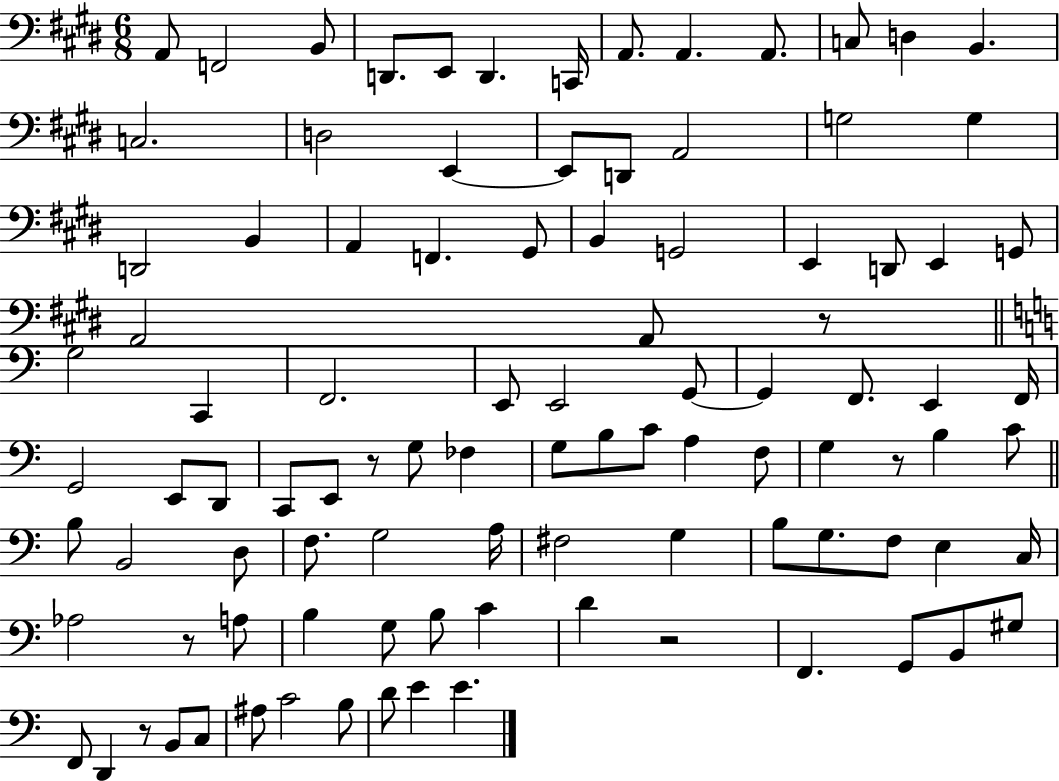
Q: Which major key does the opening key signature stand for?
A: E major